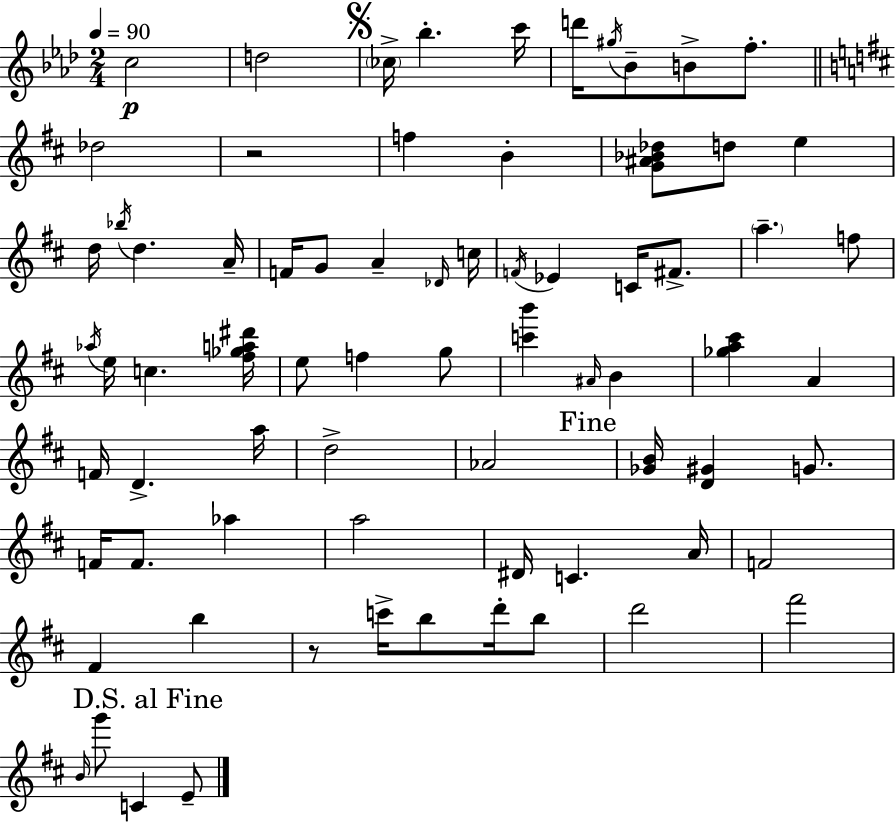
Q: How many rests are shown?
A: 2